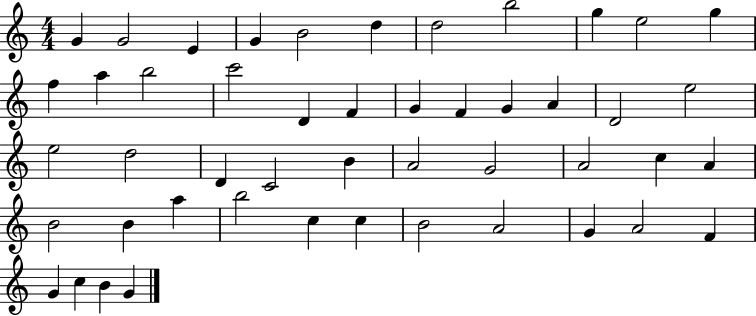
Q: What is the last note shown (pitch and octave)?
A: G4